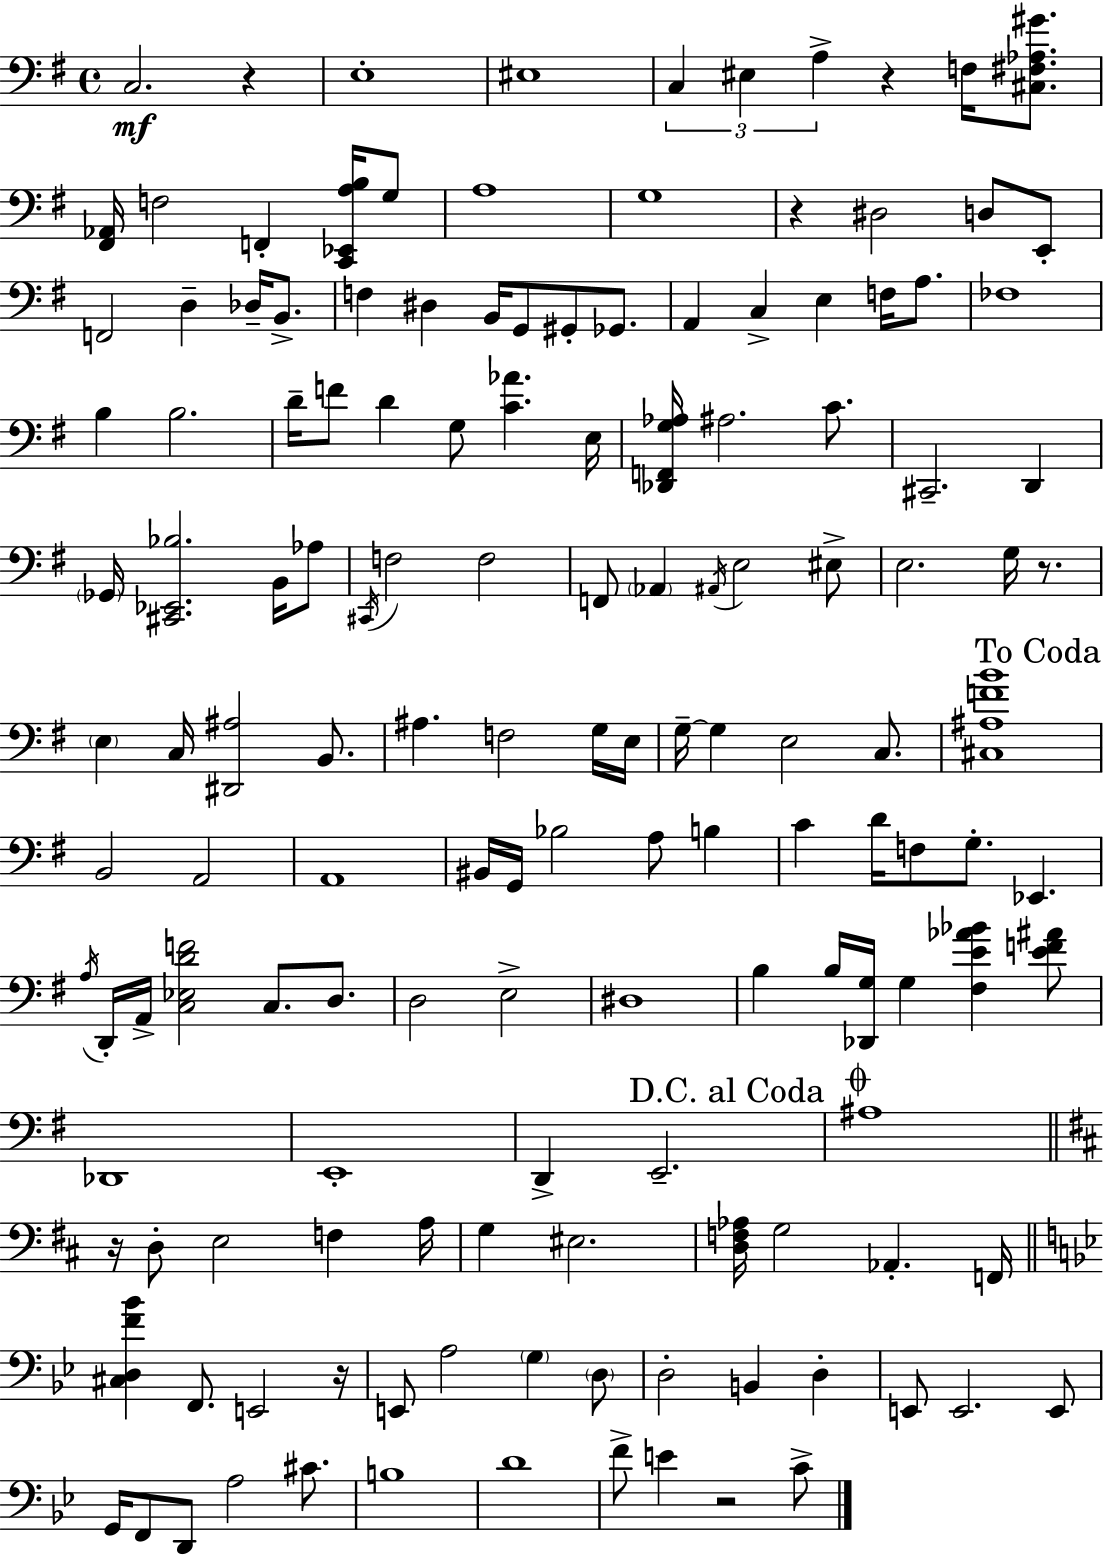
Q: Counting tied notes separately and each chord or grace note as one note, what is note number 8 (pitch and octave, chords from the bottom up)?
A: [C#3,F#3,Ab3,G#4]